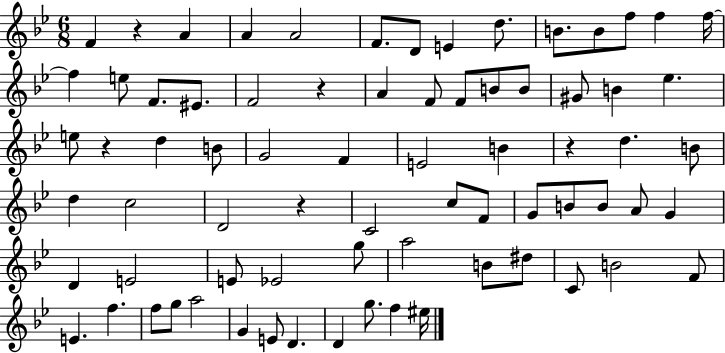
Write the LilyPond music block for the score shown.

{
  \clef treble
  \numericTimeSignature
  \time 6/8
  \key bes \major
  f'4 r4 a'4 | a'4 a'2 | f'8. d'8 e'4 d''8. | b'8. b'8 f''8 f''4 f''16~ | \break f''4 e''8 f'8. eis'8. | f'2 r4 | a'4 f'8 f'8 b'8 b'8 | gis'8 b'4 ees''4. | \break e''8 r4 d''4 b'8 | g'2 f'4 | e'2 b'4 | r4 d''4. b'8 | \break d''4 c''2 | d'2 r4 | c'2 c''8 f'8 | g'8 b'8 b'8 a'8 g'4 | \break d'4 e'2 | e'8 ees'2 g''8 | a''2 b'8 dis''8 | c'8 b'2 f'8 | \break e'4. f''4. | f''8 g''8 a''2 | g'4 e'8 d'4. | d'4 g''8. f''4 eis''16 | \break \bar "|."
}